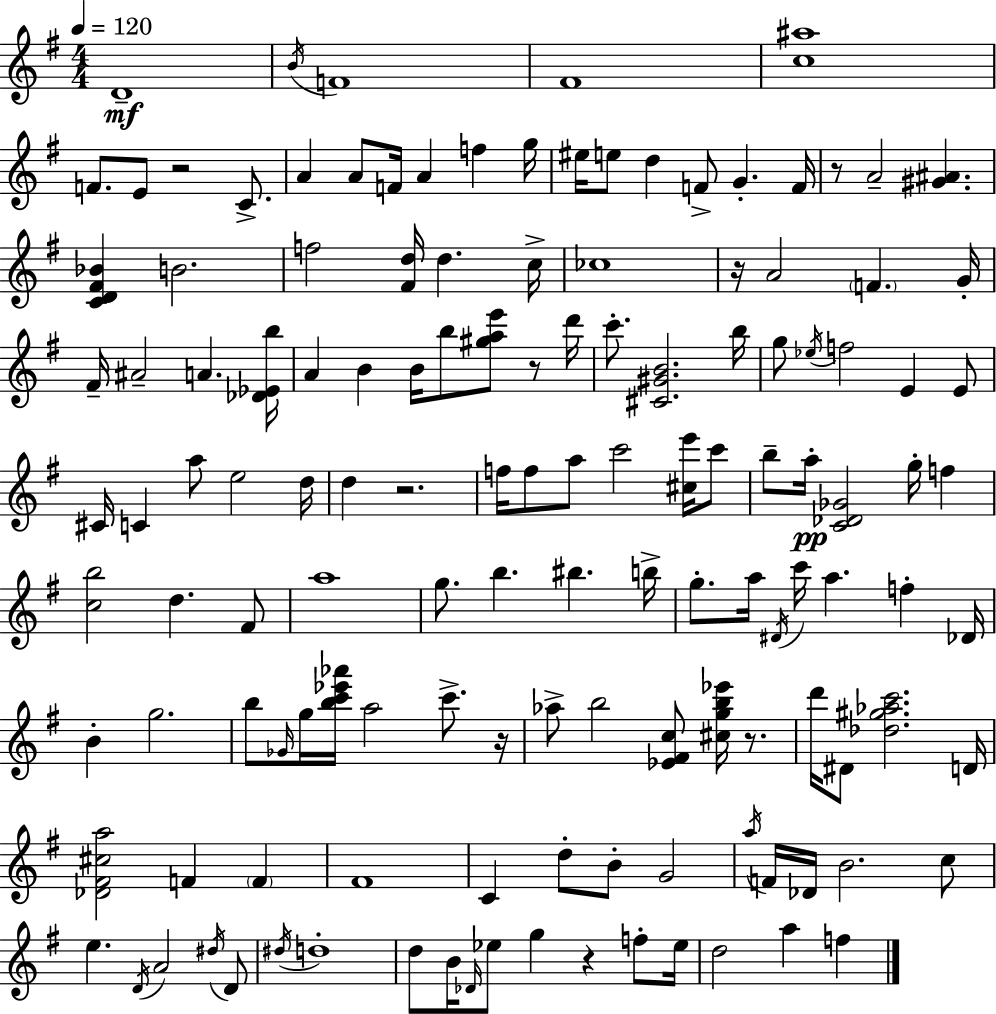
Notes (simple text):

D4/w {B4/s} F4/w F#4/w [C5,A#5]/w F4/e. E4/e R/h C4/e. A4/q A4/e F4/s A4/q F5/q G5/s E#5/s E5/e D5/q F4/e G4/q. F4/s R/e A4/h [G#4,A#4]/q. [C4,D4,F#4,Bb4]/q B4/h. F5/h [F#4,D5]/s D5/q. C5/s Cb5/w R/s A4/h F4/q. G4/s F#4/s A#4/h A4/q. [Db4,Eb4,B5]/s A4/q B4/q B4/s B5/e [G#5,A5,E6]/e R/e D6/s C6/e. [C#4,G#4,B4]/h. B5/s G5/e {Eb5/s} F5/h E4/q E4/e C#4/s C4/q A5/e E5/h D5/s D5/q R/h. F5/s F5/e A5/e C6/h [C#5,E6]/s C6/e B5/e A5/s [C4,Db4,Gb4]/h G5/s F5/q [C5,B5]/h D5/q. F#4/e A5/w G5/e. B5/q. B#5/q. B5/s G5/e. A5/s {D#4/s} C6/s A5/q. F5/q Db4/s B4/q G5/h. B5/e {Gb4/s} G5/s [B5,C6,Eb6,Ab6]/s A5/h C6/e. R/s Ab5/e B5/h [Eb4,F#4,C5]/e [C#5,G5,B5,Eb6]/s R/e. D6/s D#4/e [Db5,G#5,Ab5,C6]/h. D4/s [Db4,F#4,C#5,A5]/h F4/q F4/q F#4/w C4/q D5/e B4/e G4/h {A5/s} F4/s Db4/s B4/h. C5/e E5/q. {D4/s} A4/h {D#5/s} D4/e {D#5/s} D5/w D5/e B4/s {Db4/s} Eb5/e G5/q R/q F5/e Eb5/s D5/h A5/q F5/q